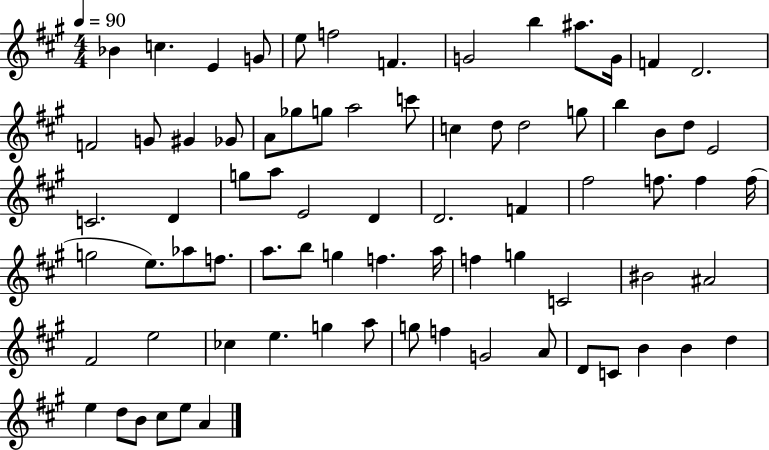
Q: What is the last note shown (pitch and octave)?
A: A4